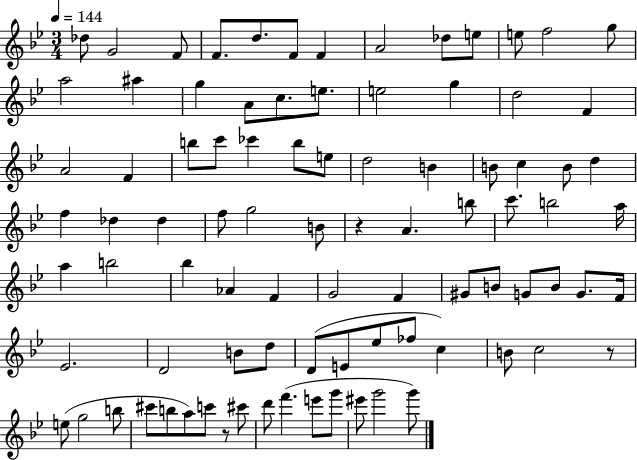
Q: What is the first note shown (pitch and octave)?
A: Db5